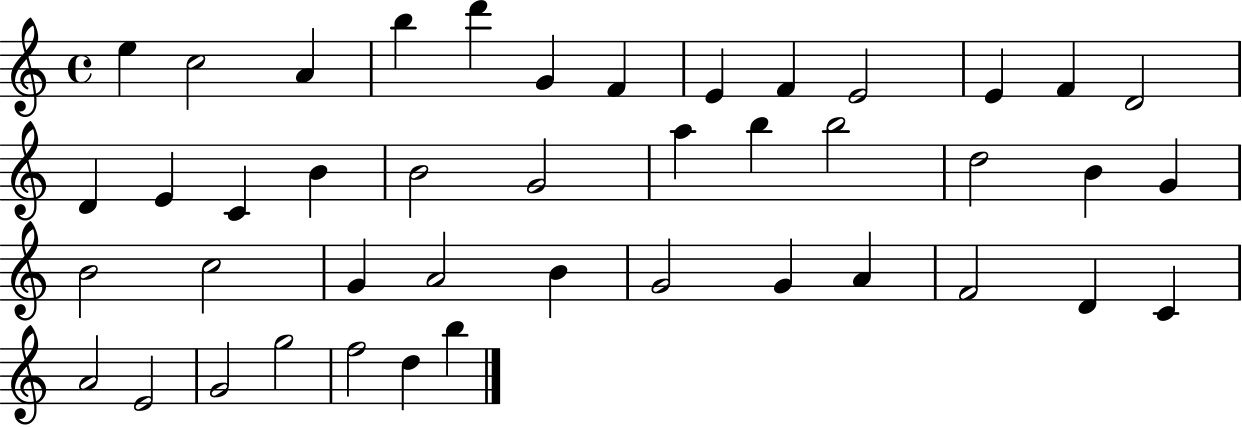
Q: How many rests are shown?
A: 0